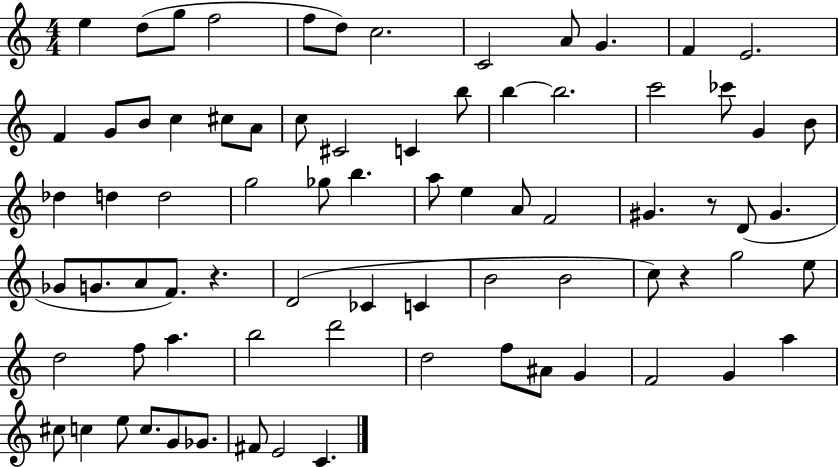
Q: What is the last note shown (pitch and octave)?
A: C4